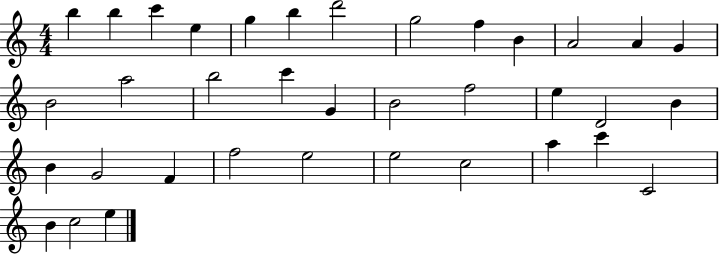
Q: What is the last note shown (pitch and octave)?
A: E5